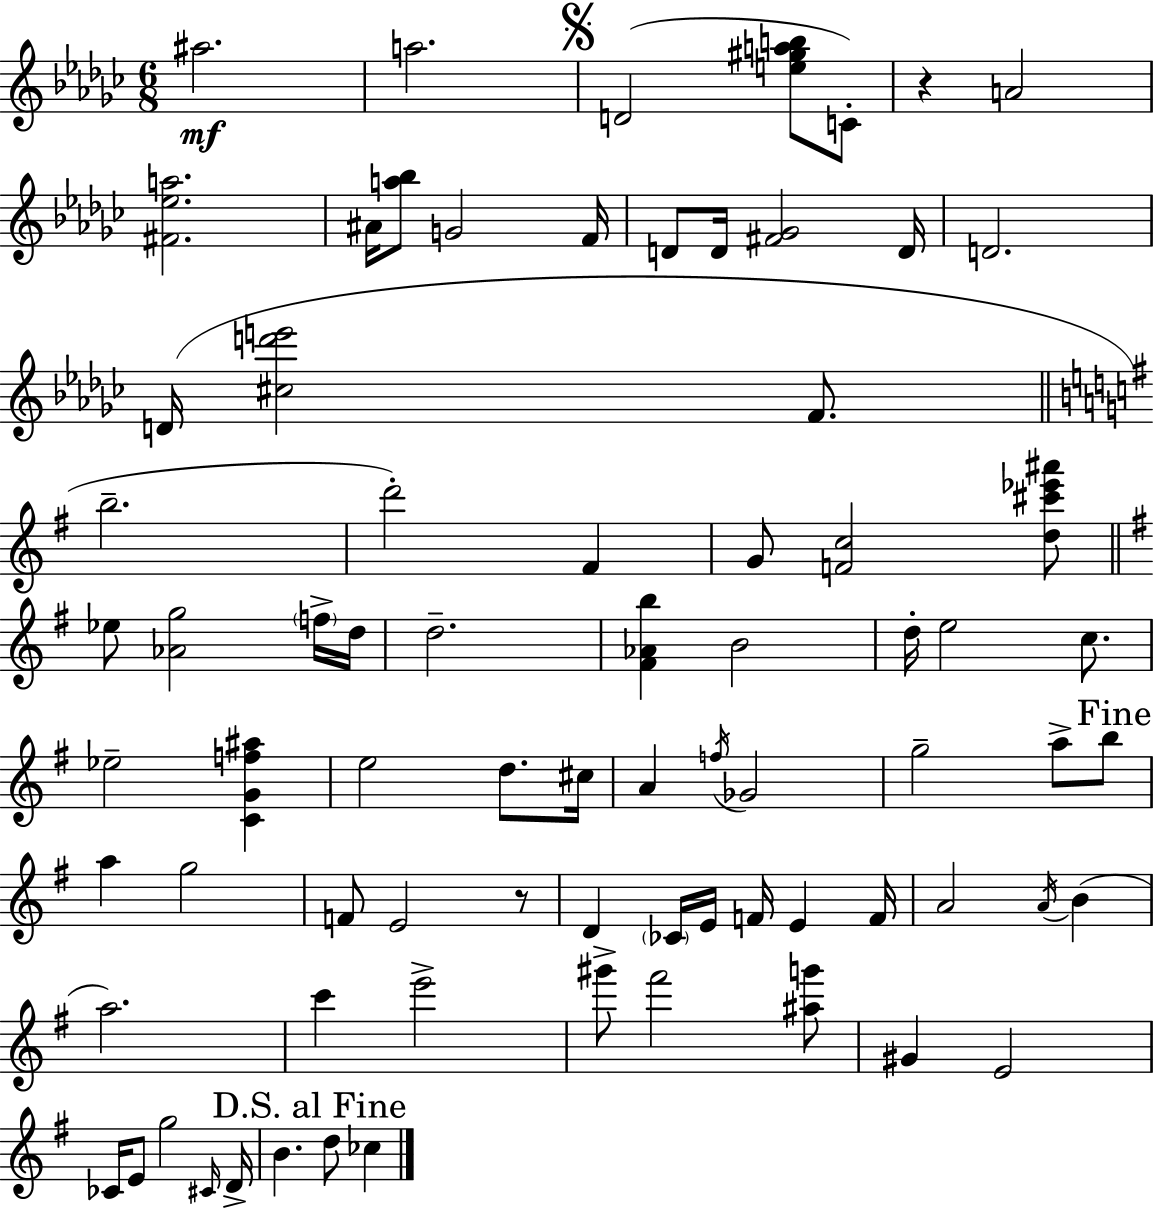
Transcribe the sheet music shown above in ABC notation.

X:1
T:
M:6/8
L:1/8
K:Ebm
!mf!^a6 | =a6 !segno!| (=D4 [=e^g=a=b] .=C) | z2 =A4 |
[^Fe=a]6 | ^A/2 [=ab] =G4 F/2 | =D =D/2 [^FG]4 =D/2 | =D6 |
(=D/2 [^c=d'=e']4 F3/2 ||
K:G
!tenuto!b6 | .d'4) F2 | G [=Fc]4 [d^c'_e'^a'] ||
K:G
_e [_Ag]4 !accent!=f/2 d/2 | !tenuto!d6 | [F_Ab]2 B4 | .d/2 e4 c3/2 |
!tenuto!_e4 [CG=f^a]2 | e4 d3/2 ^c/2 | A2 {/=f/2} _G4 | !tenuto!g4 !accent!a b "^Fine"|
a2 g4 | =F E4 z | D2 _C/2 E/2 =F/2 E2 =F/2 | A4 {/A/2} (B2 |
a6) | c'2 !accent!e'4 | !accent!^g' f'4 [^a=g'] | ^G2 E4 |
_C/2 E g4 {^C/2} !accent!D/2 | B3 d _c2 "^D.S. al Fine"|]